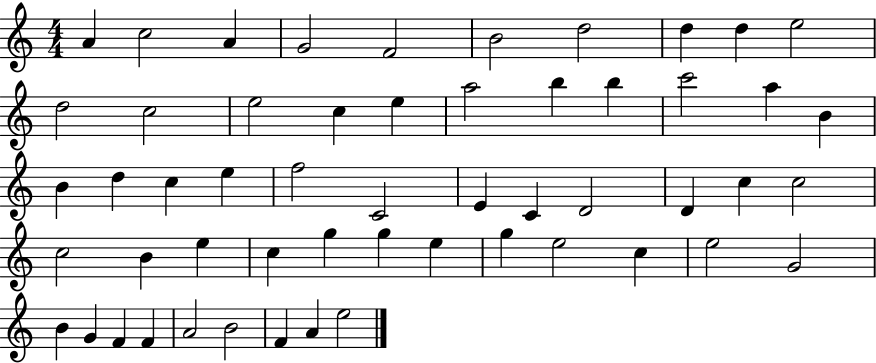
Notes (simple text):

A4/q C5/h A4/q G4/h F4/h B4/h D5/h D5/q D5/q E5/h D5/h C5/h E5/h C5/q E5/q A5/h B5/q B5/q C6/h A5/q B4/q B4/q D5/q C5/q E5/q F5/h C4/h E4/q C4/q D4/h D4/q C5/q C5/h C5/h B4/q E5/q C5/q G5/q G5/q E5/q G5/q E5/h C5/q E5/h G4/h B4/q G4/q F4/q F4/q A4/h B4/h F4/q A4/q E5/h